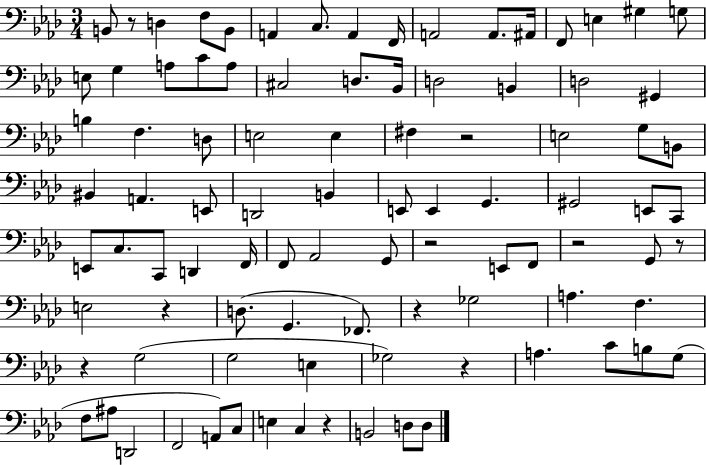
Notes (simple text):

B2/e R/e D3/q F3/e B2/e A2/q C3/e. A2/q F2/s A2/h A2/e. A#2/s F2/e E3/q G#3/q G3/e E3/e G3/q A3/e C4/e A3/e C#3/h D3/e. Bb2/s D3/h B2/q D3/h G#2/q B3/q F3/q. D3/e E3/h E3/q F#3/q R/h E3/h G3/e B2/e B#2/q A2/q. E2/e D2/h B2/q E2/e E2/q G2/q. G#2/h E2/e C2/e E2/e C3/e. C2/e D2/q F2/s F2/e Ab2/h G2/e R/h E2/e F2/e R/h G2/e R/e E3/h R/q D3/e. G2/q. Fb2/e. R/q Gb3/h A3/q. F3/q. R/q G3/h G3/h E3/q Gb3/h R/q A3/q. C4/e B3/e G3/e F3/e A#3/e D2/h F2/h A2/e C3/e E3/q C3/q R/q B2/h D3/e D3/e